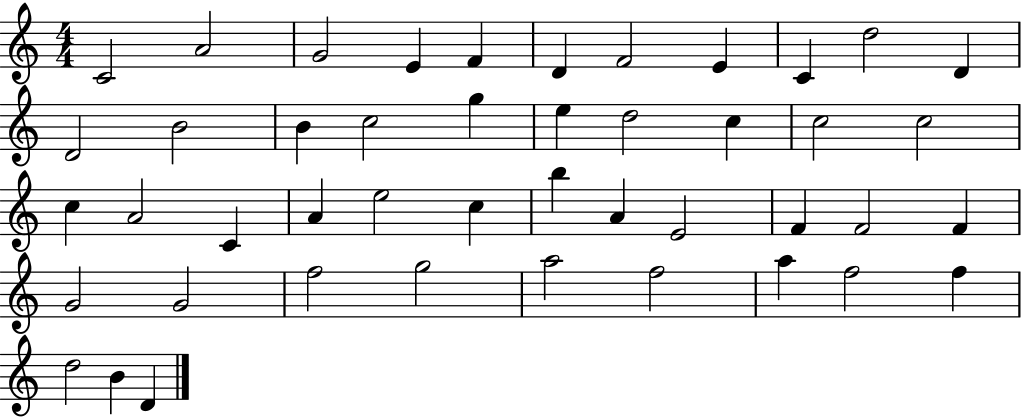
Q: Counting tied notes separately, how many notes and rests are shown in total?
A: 45